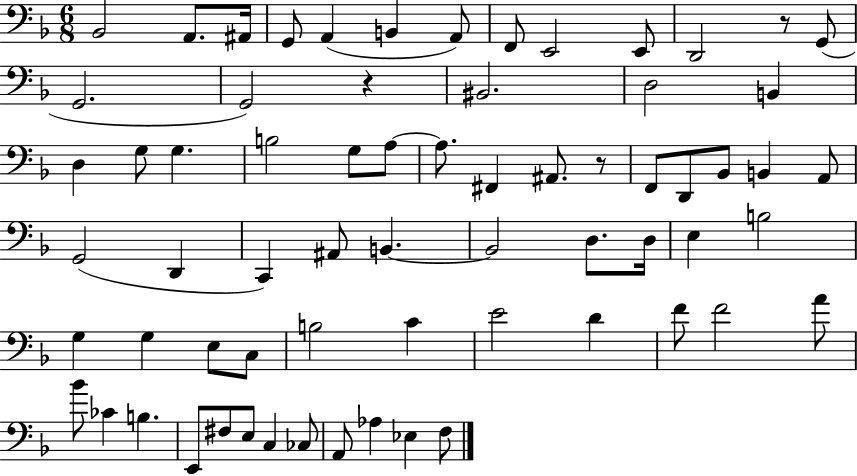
{
  \clef bass
  \numericTimeSignature
  \time 6/8
  \key f \major
  bes,2 a,8. ais,16 | g,8 a,4( b,4 a,8) | f,8 e,2 e,8 | d,2 r8 g,8( | \break g,2. | g,2) r4 | bis,2. | d2 b,4 | \break d4 g8 g4. | b2 g8 a8~ | a8. fis,4 ais,8. r8 | f,8 d,8 bes,8 b,4 a,8 | \break g,2( d,4 | c,4) ais,8 b,4.~ | b,2 d8. d16 | e4 b2 | \break g4 g4 e8 c8 | b2 c'4 | e'2 d'4 | f'8 f'2 a'8 | \break bes'8 ces'4 b4. | e,8 fis8 e8 c4 ces8 | a,8 aes4 ees4 f8 | \bar "|."
}